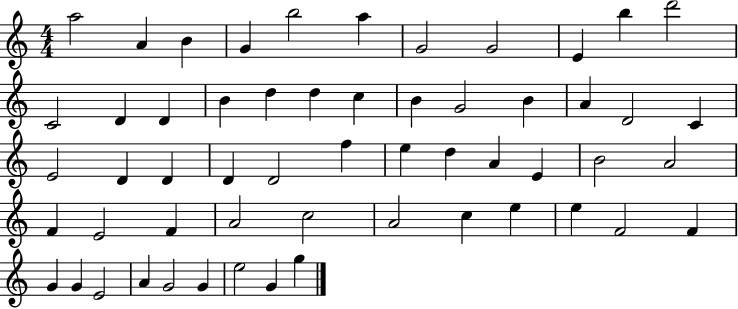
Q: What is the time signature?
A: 4/4